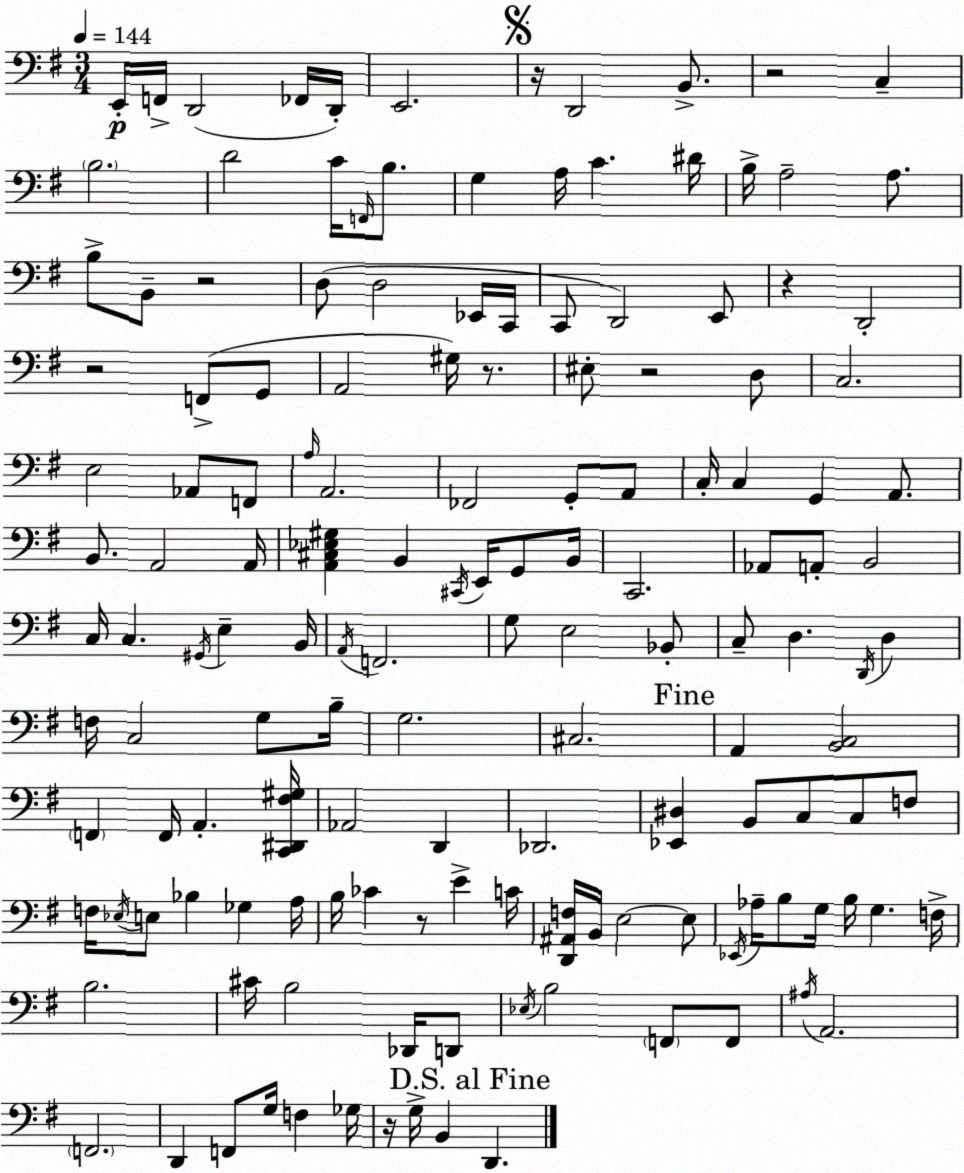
X:1
T:
M:3/4
L:1/8
Q:1/4=144
K:Em clef=bass
!p!.E,,/2 !accent!=F,,/2 (D,,4 _F,,/2 .D,,/2) | E,,6 !segno!| z/2 D,,4 !accent!B,,3/2 | z4 !tenuto!C,2 |
B,6 | D4 C/2 {=F,,/2} B,3/2 | G,2 A,/2 C3 ^D/2 | !accent!B,/2 !tenuto!A,4 A,3/2 |
!accent!B, !tenuto!B,, z4 | (D, D,4 _E,,/2 C,,/2 | C,, D,,4) E,, | z2 .D,,4 |
z4 (!accent!=F,, G,, | A,,4 ^G,/2) z3/2 | .^E, z4 D, | C,6 |
E,4 _A,, =F,, | {A,/2} A,,6 | _F,,4 .G,, A,, | .C,/2 C,2 G,,2 A,,3/2 |
B,,3/2 A,,4 A,,/2 | [A,,^C,_E,^G,]2 B,,2 {/^C,,/2} =E,,/2 =G,, B,,/2 | C,,6 | _A,, .=A,, B,,4 |
C,/2 C,3 {/^G,,/2} !tenuto!E,2 B,,/2 | {/A,,/2} =F,,6 | G, E,4 ._B,, | !tenuto!C, D,3 {/D,,/2} D,2 |
=F,/2 C,4 G, !tenuto!B,/2 | G,6 | ^C,6 "^Fine"| A,,2 [B,,C,]4 |
=F,,2 =F,,/2 .A,,3 [C,,^D,,^F,^G,]/2 | _A,,4 D,,2 | _D,,6 | [_E,,^D,]2 B,, C, C, =F, |
=F,/2 {/_E,/2} =E, _B,2 _G,2 A,/2 | B,/2 _C2 z !accent!E2 =C/2 | [D,,^A,,=F,]/2 B,,/2 E,4- E, | {/_E,,/2} !tenuto!_A,/2 B, G,/2 B,/2 G,3 !accent!=F,/2 |
B,6 | ^C/2 B,4 _D,,/2 =D,, | {/_E,/2} B,4 =F,, =F,, | {/^A,/2} =A,,6 |
=F,,6 | D,,2 =F,, G,/2 =F,2 _G,/2 | z/2 !accent!G,/2 B,,2 D,,3 "^D.S. al Fine"|]